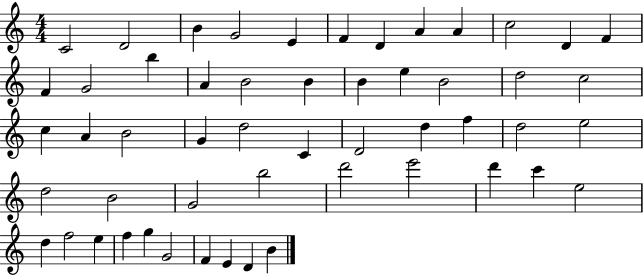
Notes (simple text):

C4/h D4/h B4/q G4/h E4/q F4/q D4/q A4/q A4/q C5/h D4/q F4/q F4/q G4/h B5/q A4/q B4/h B4/q B4/q E5/q B4/h D5/h C5/h C5/q A4/q B4/h G4/q D5/h C4/q D4/h D5/q F5/q D5/h E5/h D5/h B4/h G4/h B5/h D6/h E6/h D6/q C6/q E5/h D5/q F5/h E5/q F5/q G5/q G4/h F4/q E4/q D4/q B4/q